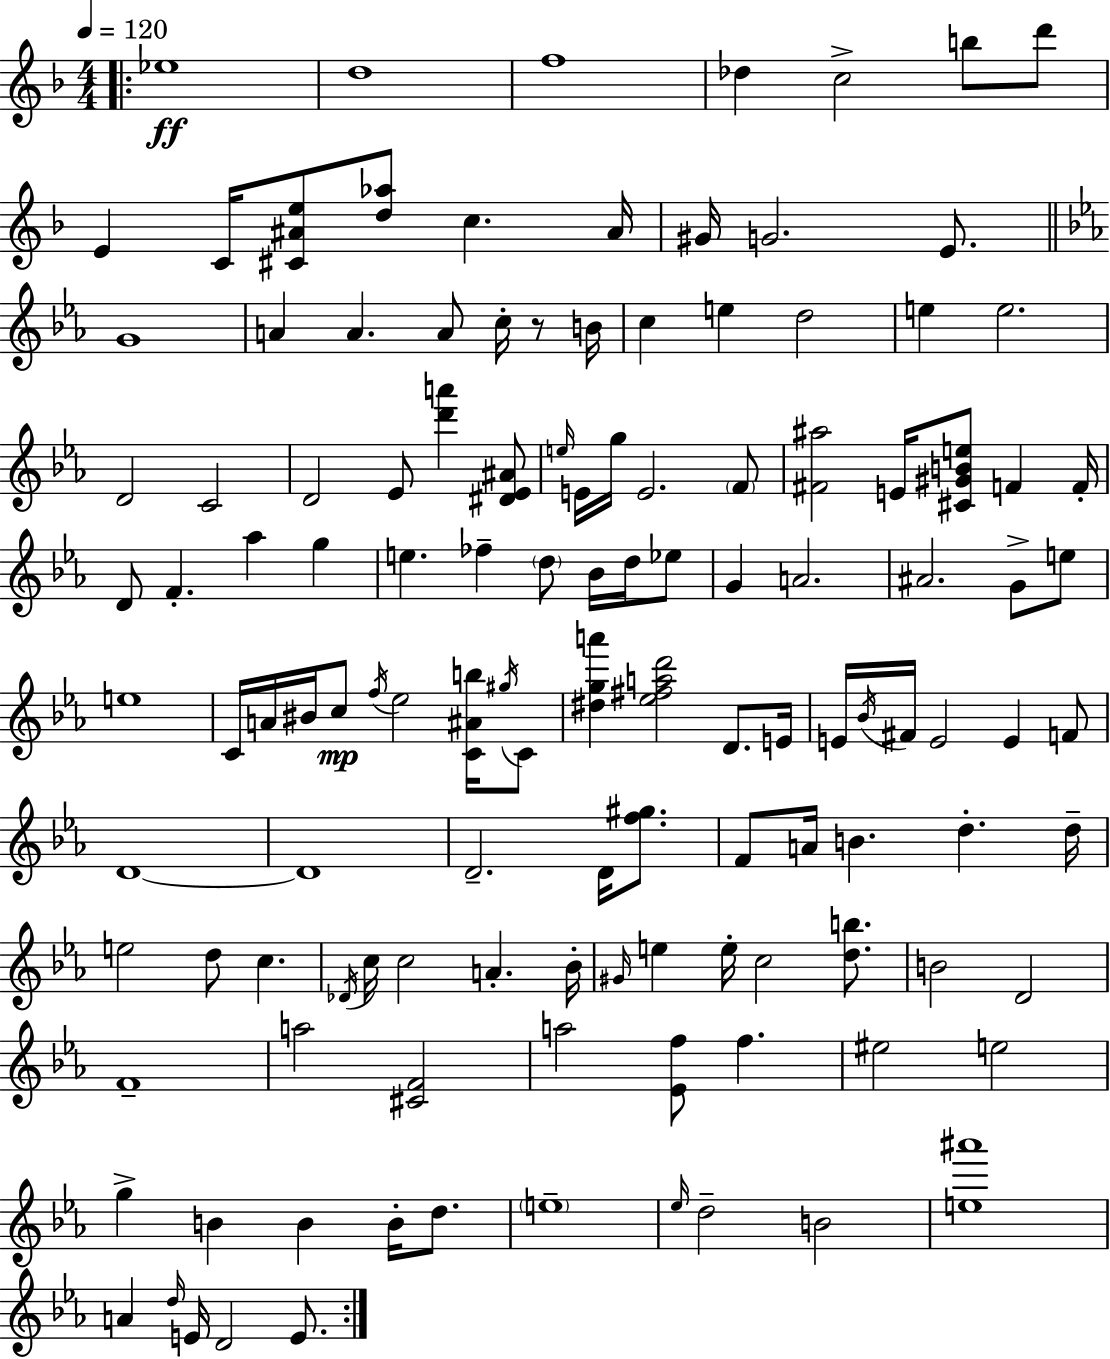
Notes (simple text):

Eb5/w D5/w F5/w Db5/q C5/h B5/e D6/e E4/q C4/s [C#4,A#4,E5]/e [D5,Ab5]/e C5/q. A#4/s G#4/s G4/h. E4/e. G4/w A4/q A4/q. A4/e C5/s R/e B4/s C5/q E5/q D5/h E5/q E5/h. D4/h C4/h D4/h Eb4/e [D6,A6]/q [D#4,Eb4,A#4]/e {E5/s} E4/s G5/s E4/h. F4/e [F#4,A#5]/h E4/s [C#4,G#4,B4,E5]/e F4/q F4/s D4/e F4/q. Ab5/q G5/q E5/q. Fb5/q D5/e Bb4/s D5/s Eb5/e G4/q A4/h. A#4/h. G4/e E5/e E5/w C4/s A4/s B#4/s C5/e {F5/s} Eb5/h [C4,A#4,B5]/s {G#5/s} C4/e [D#5,G5,A6]/q [Eb5,F#5,A5,D6]/h D4/e. E4/s E4/s {Bb4/s} F#4/s E4/h E4/q F4/e D4/w D4/w D4/h. D4/s [F5,G#5]/e. F4/e A4/s B4/q. D5/q. D5/s E5/h D5/e C5/q. {Db4/s} C5/s C5/h A4/q. Bb4/s {G#4/s} E5/q E5/s C5/h [D5,B5]/e. B4/h D4/h F4/w A5/h [C#4,F4]/h A5/h [Eb4,F5]/e F5/q. E#5/h E5/h G5/q B4/q B4/q B4/s D5/e. E5/w {Eb5/s} D5/h B4/h [E5,A#6]/w A4/q {D5/s} E4/s D4/h E4/e.